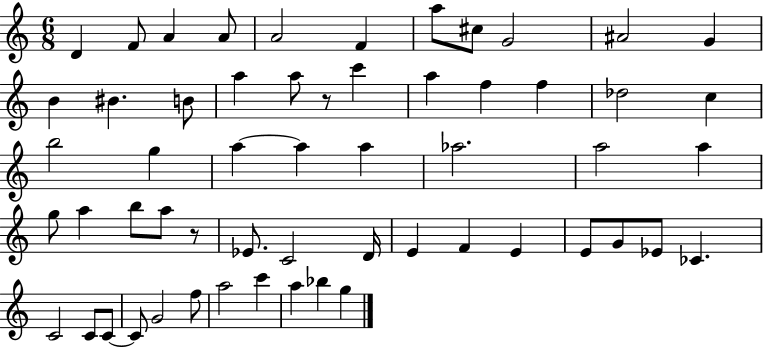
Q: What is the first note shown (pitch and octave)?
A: D4